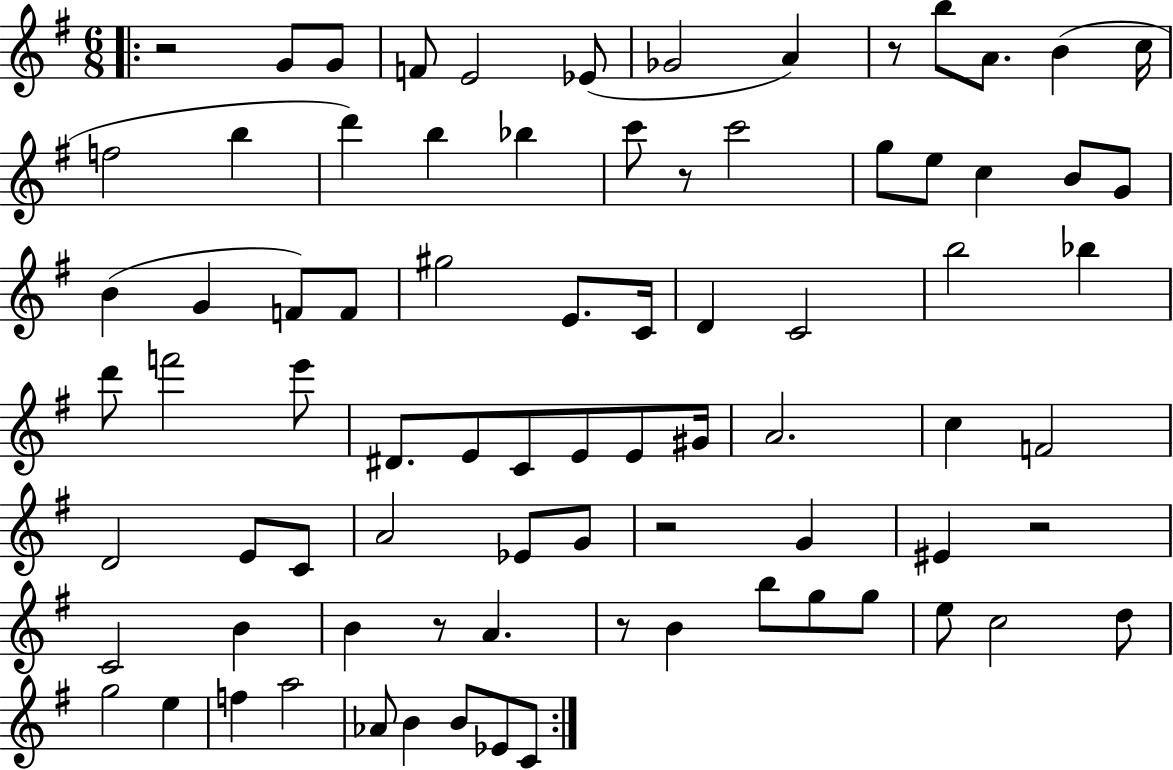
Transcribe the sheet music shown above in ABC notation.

X:1
T:
M:6/8
L:1/8
K:G
|: z4 G G | =F E4 (_E | _G4 A2) | z b A3/2 (B2 c/2 |
=f4 b2 | d'2) b2 _b2 | c' z c'4 | g e c2 B G |
(B2 G2 =F) =F | ^g4 E3/2 C/2 | D2 C4 | b4 _b2 |
d' =f'4 e' | ^D3/2 E C E E ^G/2 | A6 | c2 =F4 |
D4 E C | A4 _E G | z4 G2 | ^E2 z4 |
C4 B2 | B2 z A3 | z B2 b g g | e c4 d |
g4 e2 | =f2 a4 | _A B2 B _E C :|